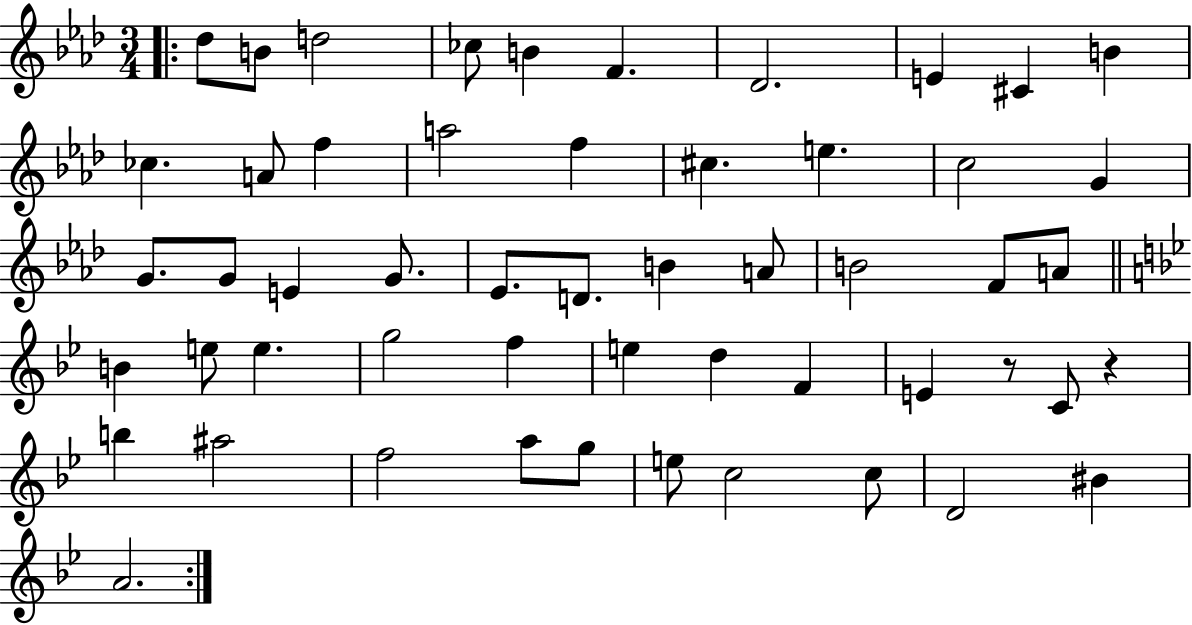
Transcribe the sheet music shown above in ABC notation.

X:1
T:
M:3/4
L:1/8
K:Ab
|: d =B =d4 | _c =B2 F3 | D6 | =E2 ^C2 =B2 |
_c3 =A f2 | =a4 f2 | ^c3 =e3 | c4 G2 |
G3/2 G =E2 G3/2 | E3/2 =D3/2 =B2 =A | =B4 F =A ||
K:Bb
=B2 =e =e3 | g4 f2 | =e2 d2 F2 | =E2 z C z2 |
=b2 ^a4 | f4 a g | =e c4 c | D4 ^B2 |
A6 :|